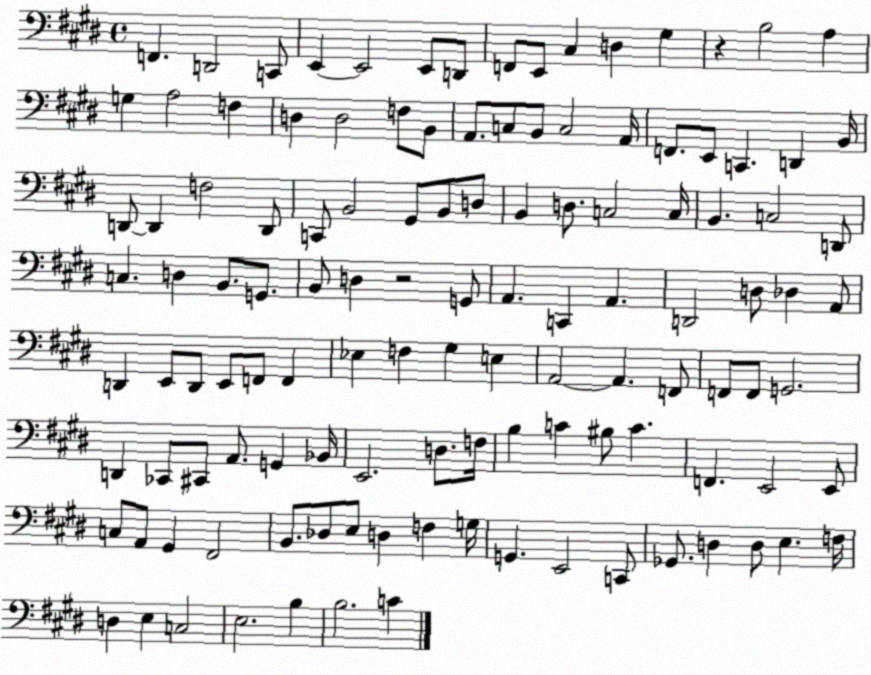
X:1
T:
M:C
L:1/8
K:E clef=bass
=F,,3 =D,,4 =C,, | E,,2- E,,4 E,, =D,, | =F,, E,, C,2 =D,2 G,2 | z2 B,4 A,2 |
=G,2 A,4 =F,2 | =D,2 =D,4 =F, B,, | A,,3/2 =C, B,, =C,4 A,,/2 | =F,,3/2 E,, =C,,3 =D,,2 B,,/2 |
=D,,- =D,,2 =F,4 =D,, | =C,, B,,4 G,, B,, =D, | B,,2 =D,3/2 =C,4 =C,/2 | B,,3 =C,4 =D,, |
=C,3 =D,2 B,,3/2 =G,,3/2 | B,, =D,2 z4 =G,, | A,,3 =C,,2 A,,3 | =D,,4 =D, _D,2 A,, |
=D,,2 E,, =D,, E,, =F,, =F,,2 | _E,2 =F,2 G,2 =E,2 | A,,4- A,,3 =F,, | =F,, =F,, =G,,6 |
=D,,2 _C,, ^C,, A,,3/2 =G,,2 _B,,/2 | E,,6 =D,3/2 =F,/2 | B,2 =C2 ^B, =C3 | =F,,3 E,,4 E,, |
=C, A,, G,,2 F,,4 | B,,3/2 _D, E, =D,2 =F,2 =G,/2 | =G,,3 E,,4 =C,, | _G,,3/2 =D,2 =D, E,3 =F,/2 |
=D,2 E,2 =C,4 | E,6 B,2 | B,6 =C2 |]